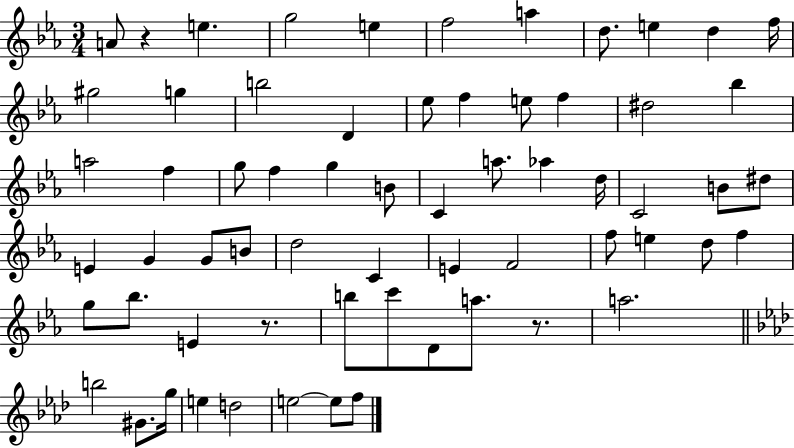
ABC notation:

X:1
T:
M:3/4
L:1/8
K:Eb
=A z2 =e3 | g4 =e2 | f4 =a2 | d3/2 =e2 d2 f/2 |
^g4 =g2 | =b4 D2 | e f2 =e f2 | ^d4 b2 |
=a4 f2 | g f2 g2 =B | C2 =a3/2 _a2 d/2 | C4 =B ^d |
=E2 G2 G =B | d4 C2 | =E2 F4 | f =e2 d f2 |
g b3/2 =E2 z3/2 | =b c' D =a3/2 z3/2 | =a6 ||
K:Ab
=b4 ^G3/2 =g/2 | =e2 =d4 | =e4- =e f |]